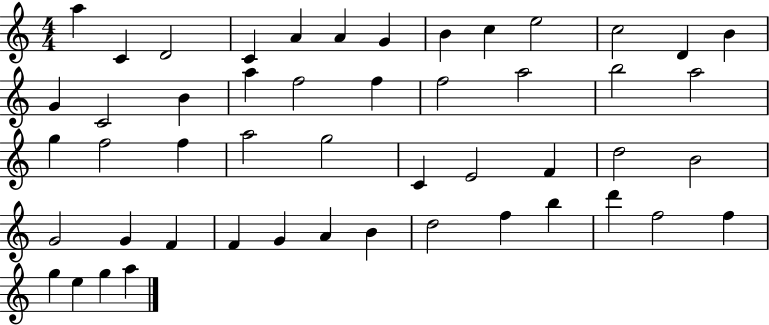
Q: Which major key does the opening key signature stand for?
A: C major